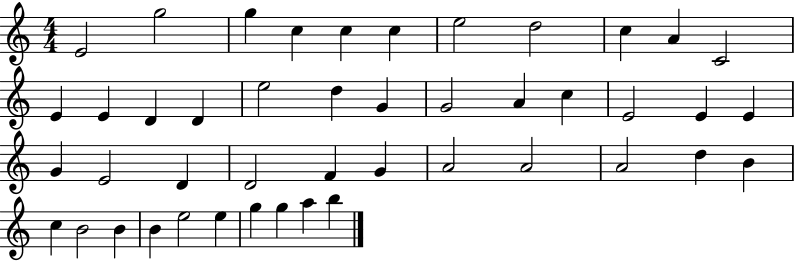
X:1
T:
M:4/4
L:1/8
K:C
E4 g4 | g2 c2 c2 c2 | e4 d4 | c2 A2 C4 |
E2 E2 D2 D2 | e4 d2 G2 | G4 A2 c2 | E4 E2 E2 |
G2 E4 D2 | D4 F2 G2 | A4 A4 | A4 d2 B2 |
c2 B4 B2 | B2 e4 e2 | g2 g2 a2 b2 |]